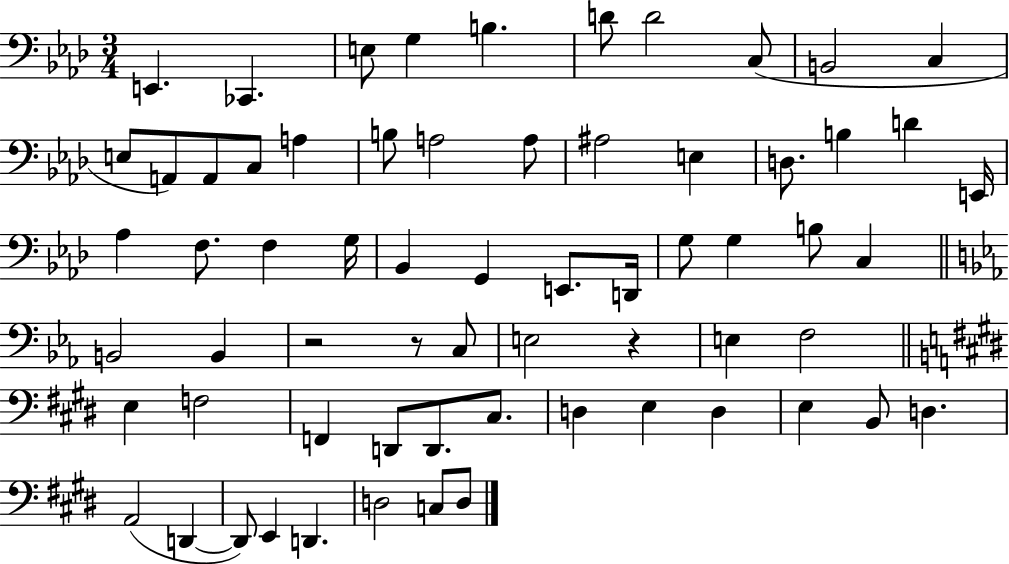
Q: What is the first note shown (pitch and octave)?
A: E2